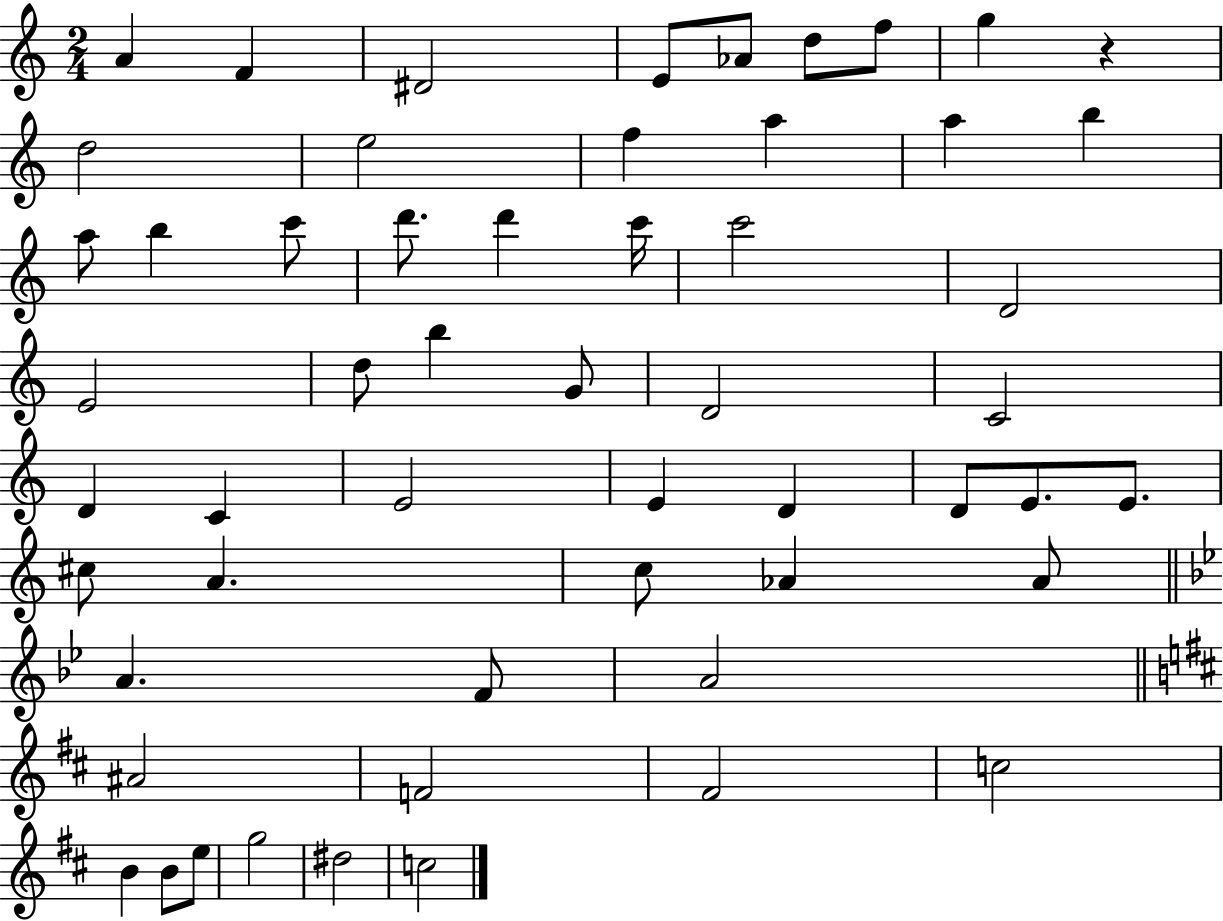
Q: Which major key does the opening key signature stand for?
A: C major